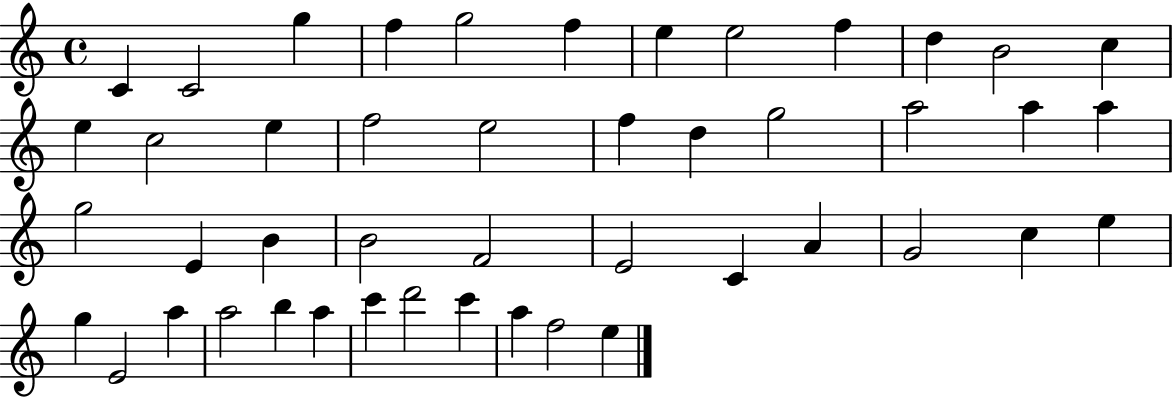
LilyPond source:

{
  \clef treble
  \time 4/4
  \defaultTimeSignature
  \key c \major
  c'4 c'2 g''4 | f''4 g''2 f''4 | e''4 e''2 f''4 | d''4 b'2 c''4 | \break e''4 c''2 e''4 | f''2 e''2 | f''4 d''4 g''2 | a''2 a''4 a''4 | \break g''2 e'4 b'4 | b'2 f'2 | e'2 c'4 a'4 | g'2 c''4 e''4 | \break g''4 e'2 a''4 | a''2 b''4 a''4 | c'''4 d'''2 c'''4 | a''4 f''2 e''4 | \break \bar "|."
}